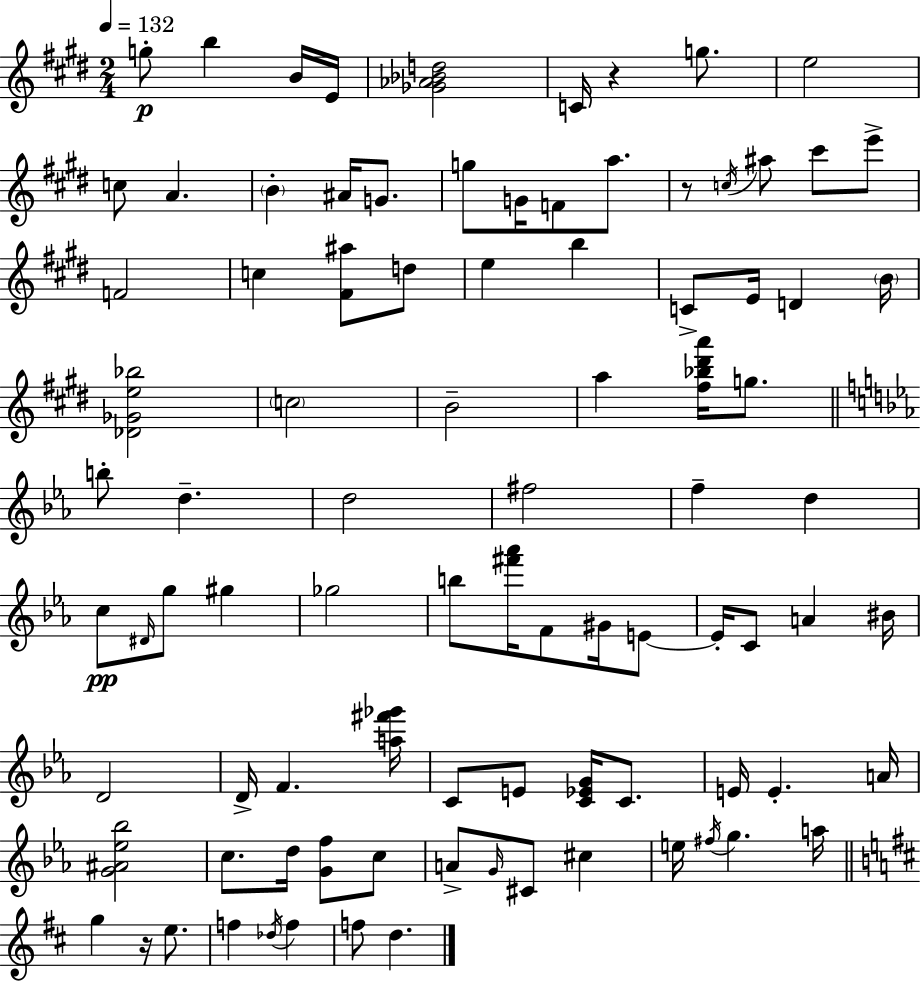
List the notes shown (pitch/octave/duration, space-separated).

G5/e B5/q B4/s E4/s [Gb4,Ab4,Bb4,D5]/h C4/s R/q G5/e. E5/h C5/e A4/q. B4/q A#4/s G4/e. G5/e G4/s F4/e A5/e. R/e {C5/s} A#5/e C#6/e E6/e F4/h C5/q [F#4,A#5]/e D5/e E5/q B5/q C4/e E4/s D4/q B4/s [Db4,Gb4,E5,Bb5]/h C5/h B4/h A5/q [F#5,Bb5,D#6,A6]/s G5/e. B5/e D5/q. D5/h F#5/h F5/q D5/q C5/e {D#4/s} G5/e G#5/q Gb5/h B5/e [F#6,Ab6]/s F4/e G#4/s E4/e E4/s C4/e A4/q B#4/s D4/h D4/s F4/q. [A5,F#6,Gb6]/s C4/e E4/e [C4,Eb4,G4]/s C4/e. E4/s E4/q. A4/s [G4,A#4,Eb5,Bb5]/h C5/e. D5/s [G4,F5]/e C5/e A4/e {G4/s} C#4/e C#5/q E5/s {F#5/s} G5/q. A5/s G5/q R/s E5/e. F5/q {Db5/s} F5/q F5/e D5/q.